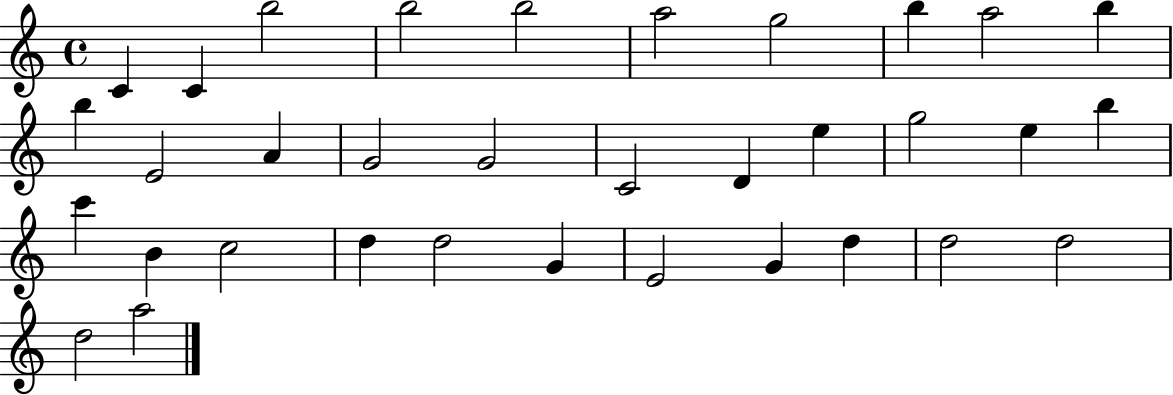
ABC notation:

X:1
T:
M:C
L:1/8
K:C
C2 C2 b4 | b4 b4 | a4 g4 | b2 a4 b2 |
b2 E4 A2 | G4 G4 | C4 D2 e2 | g4 e2 b2 |
c'2 B2 c4 | d2 d4 G2 | E4 G2 d2 | d4 d4 |
d4 a4 |]